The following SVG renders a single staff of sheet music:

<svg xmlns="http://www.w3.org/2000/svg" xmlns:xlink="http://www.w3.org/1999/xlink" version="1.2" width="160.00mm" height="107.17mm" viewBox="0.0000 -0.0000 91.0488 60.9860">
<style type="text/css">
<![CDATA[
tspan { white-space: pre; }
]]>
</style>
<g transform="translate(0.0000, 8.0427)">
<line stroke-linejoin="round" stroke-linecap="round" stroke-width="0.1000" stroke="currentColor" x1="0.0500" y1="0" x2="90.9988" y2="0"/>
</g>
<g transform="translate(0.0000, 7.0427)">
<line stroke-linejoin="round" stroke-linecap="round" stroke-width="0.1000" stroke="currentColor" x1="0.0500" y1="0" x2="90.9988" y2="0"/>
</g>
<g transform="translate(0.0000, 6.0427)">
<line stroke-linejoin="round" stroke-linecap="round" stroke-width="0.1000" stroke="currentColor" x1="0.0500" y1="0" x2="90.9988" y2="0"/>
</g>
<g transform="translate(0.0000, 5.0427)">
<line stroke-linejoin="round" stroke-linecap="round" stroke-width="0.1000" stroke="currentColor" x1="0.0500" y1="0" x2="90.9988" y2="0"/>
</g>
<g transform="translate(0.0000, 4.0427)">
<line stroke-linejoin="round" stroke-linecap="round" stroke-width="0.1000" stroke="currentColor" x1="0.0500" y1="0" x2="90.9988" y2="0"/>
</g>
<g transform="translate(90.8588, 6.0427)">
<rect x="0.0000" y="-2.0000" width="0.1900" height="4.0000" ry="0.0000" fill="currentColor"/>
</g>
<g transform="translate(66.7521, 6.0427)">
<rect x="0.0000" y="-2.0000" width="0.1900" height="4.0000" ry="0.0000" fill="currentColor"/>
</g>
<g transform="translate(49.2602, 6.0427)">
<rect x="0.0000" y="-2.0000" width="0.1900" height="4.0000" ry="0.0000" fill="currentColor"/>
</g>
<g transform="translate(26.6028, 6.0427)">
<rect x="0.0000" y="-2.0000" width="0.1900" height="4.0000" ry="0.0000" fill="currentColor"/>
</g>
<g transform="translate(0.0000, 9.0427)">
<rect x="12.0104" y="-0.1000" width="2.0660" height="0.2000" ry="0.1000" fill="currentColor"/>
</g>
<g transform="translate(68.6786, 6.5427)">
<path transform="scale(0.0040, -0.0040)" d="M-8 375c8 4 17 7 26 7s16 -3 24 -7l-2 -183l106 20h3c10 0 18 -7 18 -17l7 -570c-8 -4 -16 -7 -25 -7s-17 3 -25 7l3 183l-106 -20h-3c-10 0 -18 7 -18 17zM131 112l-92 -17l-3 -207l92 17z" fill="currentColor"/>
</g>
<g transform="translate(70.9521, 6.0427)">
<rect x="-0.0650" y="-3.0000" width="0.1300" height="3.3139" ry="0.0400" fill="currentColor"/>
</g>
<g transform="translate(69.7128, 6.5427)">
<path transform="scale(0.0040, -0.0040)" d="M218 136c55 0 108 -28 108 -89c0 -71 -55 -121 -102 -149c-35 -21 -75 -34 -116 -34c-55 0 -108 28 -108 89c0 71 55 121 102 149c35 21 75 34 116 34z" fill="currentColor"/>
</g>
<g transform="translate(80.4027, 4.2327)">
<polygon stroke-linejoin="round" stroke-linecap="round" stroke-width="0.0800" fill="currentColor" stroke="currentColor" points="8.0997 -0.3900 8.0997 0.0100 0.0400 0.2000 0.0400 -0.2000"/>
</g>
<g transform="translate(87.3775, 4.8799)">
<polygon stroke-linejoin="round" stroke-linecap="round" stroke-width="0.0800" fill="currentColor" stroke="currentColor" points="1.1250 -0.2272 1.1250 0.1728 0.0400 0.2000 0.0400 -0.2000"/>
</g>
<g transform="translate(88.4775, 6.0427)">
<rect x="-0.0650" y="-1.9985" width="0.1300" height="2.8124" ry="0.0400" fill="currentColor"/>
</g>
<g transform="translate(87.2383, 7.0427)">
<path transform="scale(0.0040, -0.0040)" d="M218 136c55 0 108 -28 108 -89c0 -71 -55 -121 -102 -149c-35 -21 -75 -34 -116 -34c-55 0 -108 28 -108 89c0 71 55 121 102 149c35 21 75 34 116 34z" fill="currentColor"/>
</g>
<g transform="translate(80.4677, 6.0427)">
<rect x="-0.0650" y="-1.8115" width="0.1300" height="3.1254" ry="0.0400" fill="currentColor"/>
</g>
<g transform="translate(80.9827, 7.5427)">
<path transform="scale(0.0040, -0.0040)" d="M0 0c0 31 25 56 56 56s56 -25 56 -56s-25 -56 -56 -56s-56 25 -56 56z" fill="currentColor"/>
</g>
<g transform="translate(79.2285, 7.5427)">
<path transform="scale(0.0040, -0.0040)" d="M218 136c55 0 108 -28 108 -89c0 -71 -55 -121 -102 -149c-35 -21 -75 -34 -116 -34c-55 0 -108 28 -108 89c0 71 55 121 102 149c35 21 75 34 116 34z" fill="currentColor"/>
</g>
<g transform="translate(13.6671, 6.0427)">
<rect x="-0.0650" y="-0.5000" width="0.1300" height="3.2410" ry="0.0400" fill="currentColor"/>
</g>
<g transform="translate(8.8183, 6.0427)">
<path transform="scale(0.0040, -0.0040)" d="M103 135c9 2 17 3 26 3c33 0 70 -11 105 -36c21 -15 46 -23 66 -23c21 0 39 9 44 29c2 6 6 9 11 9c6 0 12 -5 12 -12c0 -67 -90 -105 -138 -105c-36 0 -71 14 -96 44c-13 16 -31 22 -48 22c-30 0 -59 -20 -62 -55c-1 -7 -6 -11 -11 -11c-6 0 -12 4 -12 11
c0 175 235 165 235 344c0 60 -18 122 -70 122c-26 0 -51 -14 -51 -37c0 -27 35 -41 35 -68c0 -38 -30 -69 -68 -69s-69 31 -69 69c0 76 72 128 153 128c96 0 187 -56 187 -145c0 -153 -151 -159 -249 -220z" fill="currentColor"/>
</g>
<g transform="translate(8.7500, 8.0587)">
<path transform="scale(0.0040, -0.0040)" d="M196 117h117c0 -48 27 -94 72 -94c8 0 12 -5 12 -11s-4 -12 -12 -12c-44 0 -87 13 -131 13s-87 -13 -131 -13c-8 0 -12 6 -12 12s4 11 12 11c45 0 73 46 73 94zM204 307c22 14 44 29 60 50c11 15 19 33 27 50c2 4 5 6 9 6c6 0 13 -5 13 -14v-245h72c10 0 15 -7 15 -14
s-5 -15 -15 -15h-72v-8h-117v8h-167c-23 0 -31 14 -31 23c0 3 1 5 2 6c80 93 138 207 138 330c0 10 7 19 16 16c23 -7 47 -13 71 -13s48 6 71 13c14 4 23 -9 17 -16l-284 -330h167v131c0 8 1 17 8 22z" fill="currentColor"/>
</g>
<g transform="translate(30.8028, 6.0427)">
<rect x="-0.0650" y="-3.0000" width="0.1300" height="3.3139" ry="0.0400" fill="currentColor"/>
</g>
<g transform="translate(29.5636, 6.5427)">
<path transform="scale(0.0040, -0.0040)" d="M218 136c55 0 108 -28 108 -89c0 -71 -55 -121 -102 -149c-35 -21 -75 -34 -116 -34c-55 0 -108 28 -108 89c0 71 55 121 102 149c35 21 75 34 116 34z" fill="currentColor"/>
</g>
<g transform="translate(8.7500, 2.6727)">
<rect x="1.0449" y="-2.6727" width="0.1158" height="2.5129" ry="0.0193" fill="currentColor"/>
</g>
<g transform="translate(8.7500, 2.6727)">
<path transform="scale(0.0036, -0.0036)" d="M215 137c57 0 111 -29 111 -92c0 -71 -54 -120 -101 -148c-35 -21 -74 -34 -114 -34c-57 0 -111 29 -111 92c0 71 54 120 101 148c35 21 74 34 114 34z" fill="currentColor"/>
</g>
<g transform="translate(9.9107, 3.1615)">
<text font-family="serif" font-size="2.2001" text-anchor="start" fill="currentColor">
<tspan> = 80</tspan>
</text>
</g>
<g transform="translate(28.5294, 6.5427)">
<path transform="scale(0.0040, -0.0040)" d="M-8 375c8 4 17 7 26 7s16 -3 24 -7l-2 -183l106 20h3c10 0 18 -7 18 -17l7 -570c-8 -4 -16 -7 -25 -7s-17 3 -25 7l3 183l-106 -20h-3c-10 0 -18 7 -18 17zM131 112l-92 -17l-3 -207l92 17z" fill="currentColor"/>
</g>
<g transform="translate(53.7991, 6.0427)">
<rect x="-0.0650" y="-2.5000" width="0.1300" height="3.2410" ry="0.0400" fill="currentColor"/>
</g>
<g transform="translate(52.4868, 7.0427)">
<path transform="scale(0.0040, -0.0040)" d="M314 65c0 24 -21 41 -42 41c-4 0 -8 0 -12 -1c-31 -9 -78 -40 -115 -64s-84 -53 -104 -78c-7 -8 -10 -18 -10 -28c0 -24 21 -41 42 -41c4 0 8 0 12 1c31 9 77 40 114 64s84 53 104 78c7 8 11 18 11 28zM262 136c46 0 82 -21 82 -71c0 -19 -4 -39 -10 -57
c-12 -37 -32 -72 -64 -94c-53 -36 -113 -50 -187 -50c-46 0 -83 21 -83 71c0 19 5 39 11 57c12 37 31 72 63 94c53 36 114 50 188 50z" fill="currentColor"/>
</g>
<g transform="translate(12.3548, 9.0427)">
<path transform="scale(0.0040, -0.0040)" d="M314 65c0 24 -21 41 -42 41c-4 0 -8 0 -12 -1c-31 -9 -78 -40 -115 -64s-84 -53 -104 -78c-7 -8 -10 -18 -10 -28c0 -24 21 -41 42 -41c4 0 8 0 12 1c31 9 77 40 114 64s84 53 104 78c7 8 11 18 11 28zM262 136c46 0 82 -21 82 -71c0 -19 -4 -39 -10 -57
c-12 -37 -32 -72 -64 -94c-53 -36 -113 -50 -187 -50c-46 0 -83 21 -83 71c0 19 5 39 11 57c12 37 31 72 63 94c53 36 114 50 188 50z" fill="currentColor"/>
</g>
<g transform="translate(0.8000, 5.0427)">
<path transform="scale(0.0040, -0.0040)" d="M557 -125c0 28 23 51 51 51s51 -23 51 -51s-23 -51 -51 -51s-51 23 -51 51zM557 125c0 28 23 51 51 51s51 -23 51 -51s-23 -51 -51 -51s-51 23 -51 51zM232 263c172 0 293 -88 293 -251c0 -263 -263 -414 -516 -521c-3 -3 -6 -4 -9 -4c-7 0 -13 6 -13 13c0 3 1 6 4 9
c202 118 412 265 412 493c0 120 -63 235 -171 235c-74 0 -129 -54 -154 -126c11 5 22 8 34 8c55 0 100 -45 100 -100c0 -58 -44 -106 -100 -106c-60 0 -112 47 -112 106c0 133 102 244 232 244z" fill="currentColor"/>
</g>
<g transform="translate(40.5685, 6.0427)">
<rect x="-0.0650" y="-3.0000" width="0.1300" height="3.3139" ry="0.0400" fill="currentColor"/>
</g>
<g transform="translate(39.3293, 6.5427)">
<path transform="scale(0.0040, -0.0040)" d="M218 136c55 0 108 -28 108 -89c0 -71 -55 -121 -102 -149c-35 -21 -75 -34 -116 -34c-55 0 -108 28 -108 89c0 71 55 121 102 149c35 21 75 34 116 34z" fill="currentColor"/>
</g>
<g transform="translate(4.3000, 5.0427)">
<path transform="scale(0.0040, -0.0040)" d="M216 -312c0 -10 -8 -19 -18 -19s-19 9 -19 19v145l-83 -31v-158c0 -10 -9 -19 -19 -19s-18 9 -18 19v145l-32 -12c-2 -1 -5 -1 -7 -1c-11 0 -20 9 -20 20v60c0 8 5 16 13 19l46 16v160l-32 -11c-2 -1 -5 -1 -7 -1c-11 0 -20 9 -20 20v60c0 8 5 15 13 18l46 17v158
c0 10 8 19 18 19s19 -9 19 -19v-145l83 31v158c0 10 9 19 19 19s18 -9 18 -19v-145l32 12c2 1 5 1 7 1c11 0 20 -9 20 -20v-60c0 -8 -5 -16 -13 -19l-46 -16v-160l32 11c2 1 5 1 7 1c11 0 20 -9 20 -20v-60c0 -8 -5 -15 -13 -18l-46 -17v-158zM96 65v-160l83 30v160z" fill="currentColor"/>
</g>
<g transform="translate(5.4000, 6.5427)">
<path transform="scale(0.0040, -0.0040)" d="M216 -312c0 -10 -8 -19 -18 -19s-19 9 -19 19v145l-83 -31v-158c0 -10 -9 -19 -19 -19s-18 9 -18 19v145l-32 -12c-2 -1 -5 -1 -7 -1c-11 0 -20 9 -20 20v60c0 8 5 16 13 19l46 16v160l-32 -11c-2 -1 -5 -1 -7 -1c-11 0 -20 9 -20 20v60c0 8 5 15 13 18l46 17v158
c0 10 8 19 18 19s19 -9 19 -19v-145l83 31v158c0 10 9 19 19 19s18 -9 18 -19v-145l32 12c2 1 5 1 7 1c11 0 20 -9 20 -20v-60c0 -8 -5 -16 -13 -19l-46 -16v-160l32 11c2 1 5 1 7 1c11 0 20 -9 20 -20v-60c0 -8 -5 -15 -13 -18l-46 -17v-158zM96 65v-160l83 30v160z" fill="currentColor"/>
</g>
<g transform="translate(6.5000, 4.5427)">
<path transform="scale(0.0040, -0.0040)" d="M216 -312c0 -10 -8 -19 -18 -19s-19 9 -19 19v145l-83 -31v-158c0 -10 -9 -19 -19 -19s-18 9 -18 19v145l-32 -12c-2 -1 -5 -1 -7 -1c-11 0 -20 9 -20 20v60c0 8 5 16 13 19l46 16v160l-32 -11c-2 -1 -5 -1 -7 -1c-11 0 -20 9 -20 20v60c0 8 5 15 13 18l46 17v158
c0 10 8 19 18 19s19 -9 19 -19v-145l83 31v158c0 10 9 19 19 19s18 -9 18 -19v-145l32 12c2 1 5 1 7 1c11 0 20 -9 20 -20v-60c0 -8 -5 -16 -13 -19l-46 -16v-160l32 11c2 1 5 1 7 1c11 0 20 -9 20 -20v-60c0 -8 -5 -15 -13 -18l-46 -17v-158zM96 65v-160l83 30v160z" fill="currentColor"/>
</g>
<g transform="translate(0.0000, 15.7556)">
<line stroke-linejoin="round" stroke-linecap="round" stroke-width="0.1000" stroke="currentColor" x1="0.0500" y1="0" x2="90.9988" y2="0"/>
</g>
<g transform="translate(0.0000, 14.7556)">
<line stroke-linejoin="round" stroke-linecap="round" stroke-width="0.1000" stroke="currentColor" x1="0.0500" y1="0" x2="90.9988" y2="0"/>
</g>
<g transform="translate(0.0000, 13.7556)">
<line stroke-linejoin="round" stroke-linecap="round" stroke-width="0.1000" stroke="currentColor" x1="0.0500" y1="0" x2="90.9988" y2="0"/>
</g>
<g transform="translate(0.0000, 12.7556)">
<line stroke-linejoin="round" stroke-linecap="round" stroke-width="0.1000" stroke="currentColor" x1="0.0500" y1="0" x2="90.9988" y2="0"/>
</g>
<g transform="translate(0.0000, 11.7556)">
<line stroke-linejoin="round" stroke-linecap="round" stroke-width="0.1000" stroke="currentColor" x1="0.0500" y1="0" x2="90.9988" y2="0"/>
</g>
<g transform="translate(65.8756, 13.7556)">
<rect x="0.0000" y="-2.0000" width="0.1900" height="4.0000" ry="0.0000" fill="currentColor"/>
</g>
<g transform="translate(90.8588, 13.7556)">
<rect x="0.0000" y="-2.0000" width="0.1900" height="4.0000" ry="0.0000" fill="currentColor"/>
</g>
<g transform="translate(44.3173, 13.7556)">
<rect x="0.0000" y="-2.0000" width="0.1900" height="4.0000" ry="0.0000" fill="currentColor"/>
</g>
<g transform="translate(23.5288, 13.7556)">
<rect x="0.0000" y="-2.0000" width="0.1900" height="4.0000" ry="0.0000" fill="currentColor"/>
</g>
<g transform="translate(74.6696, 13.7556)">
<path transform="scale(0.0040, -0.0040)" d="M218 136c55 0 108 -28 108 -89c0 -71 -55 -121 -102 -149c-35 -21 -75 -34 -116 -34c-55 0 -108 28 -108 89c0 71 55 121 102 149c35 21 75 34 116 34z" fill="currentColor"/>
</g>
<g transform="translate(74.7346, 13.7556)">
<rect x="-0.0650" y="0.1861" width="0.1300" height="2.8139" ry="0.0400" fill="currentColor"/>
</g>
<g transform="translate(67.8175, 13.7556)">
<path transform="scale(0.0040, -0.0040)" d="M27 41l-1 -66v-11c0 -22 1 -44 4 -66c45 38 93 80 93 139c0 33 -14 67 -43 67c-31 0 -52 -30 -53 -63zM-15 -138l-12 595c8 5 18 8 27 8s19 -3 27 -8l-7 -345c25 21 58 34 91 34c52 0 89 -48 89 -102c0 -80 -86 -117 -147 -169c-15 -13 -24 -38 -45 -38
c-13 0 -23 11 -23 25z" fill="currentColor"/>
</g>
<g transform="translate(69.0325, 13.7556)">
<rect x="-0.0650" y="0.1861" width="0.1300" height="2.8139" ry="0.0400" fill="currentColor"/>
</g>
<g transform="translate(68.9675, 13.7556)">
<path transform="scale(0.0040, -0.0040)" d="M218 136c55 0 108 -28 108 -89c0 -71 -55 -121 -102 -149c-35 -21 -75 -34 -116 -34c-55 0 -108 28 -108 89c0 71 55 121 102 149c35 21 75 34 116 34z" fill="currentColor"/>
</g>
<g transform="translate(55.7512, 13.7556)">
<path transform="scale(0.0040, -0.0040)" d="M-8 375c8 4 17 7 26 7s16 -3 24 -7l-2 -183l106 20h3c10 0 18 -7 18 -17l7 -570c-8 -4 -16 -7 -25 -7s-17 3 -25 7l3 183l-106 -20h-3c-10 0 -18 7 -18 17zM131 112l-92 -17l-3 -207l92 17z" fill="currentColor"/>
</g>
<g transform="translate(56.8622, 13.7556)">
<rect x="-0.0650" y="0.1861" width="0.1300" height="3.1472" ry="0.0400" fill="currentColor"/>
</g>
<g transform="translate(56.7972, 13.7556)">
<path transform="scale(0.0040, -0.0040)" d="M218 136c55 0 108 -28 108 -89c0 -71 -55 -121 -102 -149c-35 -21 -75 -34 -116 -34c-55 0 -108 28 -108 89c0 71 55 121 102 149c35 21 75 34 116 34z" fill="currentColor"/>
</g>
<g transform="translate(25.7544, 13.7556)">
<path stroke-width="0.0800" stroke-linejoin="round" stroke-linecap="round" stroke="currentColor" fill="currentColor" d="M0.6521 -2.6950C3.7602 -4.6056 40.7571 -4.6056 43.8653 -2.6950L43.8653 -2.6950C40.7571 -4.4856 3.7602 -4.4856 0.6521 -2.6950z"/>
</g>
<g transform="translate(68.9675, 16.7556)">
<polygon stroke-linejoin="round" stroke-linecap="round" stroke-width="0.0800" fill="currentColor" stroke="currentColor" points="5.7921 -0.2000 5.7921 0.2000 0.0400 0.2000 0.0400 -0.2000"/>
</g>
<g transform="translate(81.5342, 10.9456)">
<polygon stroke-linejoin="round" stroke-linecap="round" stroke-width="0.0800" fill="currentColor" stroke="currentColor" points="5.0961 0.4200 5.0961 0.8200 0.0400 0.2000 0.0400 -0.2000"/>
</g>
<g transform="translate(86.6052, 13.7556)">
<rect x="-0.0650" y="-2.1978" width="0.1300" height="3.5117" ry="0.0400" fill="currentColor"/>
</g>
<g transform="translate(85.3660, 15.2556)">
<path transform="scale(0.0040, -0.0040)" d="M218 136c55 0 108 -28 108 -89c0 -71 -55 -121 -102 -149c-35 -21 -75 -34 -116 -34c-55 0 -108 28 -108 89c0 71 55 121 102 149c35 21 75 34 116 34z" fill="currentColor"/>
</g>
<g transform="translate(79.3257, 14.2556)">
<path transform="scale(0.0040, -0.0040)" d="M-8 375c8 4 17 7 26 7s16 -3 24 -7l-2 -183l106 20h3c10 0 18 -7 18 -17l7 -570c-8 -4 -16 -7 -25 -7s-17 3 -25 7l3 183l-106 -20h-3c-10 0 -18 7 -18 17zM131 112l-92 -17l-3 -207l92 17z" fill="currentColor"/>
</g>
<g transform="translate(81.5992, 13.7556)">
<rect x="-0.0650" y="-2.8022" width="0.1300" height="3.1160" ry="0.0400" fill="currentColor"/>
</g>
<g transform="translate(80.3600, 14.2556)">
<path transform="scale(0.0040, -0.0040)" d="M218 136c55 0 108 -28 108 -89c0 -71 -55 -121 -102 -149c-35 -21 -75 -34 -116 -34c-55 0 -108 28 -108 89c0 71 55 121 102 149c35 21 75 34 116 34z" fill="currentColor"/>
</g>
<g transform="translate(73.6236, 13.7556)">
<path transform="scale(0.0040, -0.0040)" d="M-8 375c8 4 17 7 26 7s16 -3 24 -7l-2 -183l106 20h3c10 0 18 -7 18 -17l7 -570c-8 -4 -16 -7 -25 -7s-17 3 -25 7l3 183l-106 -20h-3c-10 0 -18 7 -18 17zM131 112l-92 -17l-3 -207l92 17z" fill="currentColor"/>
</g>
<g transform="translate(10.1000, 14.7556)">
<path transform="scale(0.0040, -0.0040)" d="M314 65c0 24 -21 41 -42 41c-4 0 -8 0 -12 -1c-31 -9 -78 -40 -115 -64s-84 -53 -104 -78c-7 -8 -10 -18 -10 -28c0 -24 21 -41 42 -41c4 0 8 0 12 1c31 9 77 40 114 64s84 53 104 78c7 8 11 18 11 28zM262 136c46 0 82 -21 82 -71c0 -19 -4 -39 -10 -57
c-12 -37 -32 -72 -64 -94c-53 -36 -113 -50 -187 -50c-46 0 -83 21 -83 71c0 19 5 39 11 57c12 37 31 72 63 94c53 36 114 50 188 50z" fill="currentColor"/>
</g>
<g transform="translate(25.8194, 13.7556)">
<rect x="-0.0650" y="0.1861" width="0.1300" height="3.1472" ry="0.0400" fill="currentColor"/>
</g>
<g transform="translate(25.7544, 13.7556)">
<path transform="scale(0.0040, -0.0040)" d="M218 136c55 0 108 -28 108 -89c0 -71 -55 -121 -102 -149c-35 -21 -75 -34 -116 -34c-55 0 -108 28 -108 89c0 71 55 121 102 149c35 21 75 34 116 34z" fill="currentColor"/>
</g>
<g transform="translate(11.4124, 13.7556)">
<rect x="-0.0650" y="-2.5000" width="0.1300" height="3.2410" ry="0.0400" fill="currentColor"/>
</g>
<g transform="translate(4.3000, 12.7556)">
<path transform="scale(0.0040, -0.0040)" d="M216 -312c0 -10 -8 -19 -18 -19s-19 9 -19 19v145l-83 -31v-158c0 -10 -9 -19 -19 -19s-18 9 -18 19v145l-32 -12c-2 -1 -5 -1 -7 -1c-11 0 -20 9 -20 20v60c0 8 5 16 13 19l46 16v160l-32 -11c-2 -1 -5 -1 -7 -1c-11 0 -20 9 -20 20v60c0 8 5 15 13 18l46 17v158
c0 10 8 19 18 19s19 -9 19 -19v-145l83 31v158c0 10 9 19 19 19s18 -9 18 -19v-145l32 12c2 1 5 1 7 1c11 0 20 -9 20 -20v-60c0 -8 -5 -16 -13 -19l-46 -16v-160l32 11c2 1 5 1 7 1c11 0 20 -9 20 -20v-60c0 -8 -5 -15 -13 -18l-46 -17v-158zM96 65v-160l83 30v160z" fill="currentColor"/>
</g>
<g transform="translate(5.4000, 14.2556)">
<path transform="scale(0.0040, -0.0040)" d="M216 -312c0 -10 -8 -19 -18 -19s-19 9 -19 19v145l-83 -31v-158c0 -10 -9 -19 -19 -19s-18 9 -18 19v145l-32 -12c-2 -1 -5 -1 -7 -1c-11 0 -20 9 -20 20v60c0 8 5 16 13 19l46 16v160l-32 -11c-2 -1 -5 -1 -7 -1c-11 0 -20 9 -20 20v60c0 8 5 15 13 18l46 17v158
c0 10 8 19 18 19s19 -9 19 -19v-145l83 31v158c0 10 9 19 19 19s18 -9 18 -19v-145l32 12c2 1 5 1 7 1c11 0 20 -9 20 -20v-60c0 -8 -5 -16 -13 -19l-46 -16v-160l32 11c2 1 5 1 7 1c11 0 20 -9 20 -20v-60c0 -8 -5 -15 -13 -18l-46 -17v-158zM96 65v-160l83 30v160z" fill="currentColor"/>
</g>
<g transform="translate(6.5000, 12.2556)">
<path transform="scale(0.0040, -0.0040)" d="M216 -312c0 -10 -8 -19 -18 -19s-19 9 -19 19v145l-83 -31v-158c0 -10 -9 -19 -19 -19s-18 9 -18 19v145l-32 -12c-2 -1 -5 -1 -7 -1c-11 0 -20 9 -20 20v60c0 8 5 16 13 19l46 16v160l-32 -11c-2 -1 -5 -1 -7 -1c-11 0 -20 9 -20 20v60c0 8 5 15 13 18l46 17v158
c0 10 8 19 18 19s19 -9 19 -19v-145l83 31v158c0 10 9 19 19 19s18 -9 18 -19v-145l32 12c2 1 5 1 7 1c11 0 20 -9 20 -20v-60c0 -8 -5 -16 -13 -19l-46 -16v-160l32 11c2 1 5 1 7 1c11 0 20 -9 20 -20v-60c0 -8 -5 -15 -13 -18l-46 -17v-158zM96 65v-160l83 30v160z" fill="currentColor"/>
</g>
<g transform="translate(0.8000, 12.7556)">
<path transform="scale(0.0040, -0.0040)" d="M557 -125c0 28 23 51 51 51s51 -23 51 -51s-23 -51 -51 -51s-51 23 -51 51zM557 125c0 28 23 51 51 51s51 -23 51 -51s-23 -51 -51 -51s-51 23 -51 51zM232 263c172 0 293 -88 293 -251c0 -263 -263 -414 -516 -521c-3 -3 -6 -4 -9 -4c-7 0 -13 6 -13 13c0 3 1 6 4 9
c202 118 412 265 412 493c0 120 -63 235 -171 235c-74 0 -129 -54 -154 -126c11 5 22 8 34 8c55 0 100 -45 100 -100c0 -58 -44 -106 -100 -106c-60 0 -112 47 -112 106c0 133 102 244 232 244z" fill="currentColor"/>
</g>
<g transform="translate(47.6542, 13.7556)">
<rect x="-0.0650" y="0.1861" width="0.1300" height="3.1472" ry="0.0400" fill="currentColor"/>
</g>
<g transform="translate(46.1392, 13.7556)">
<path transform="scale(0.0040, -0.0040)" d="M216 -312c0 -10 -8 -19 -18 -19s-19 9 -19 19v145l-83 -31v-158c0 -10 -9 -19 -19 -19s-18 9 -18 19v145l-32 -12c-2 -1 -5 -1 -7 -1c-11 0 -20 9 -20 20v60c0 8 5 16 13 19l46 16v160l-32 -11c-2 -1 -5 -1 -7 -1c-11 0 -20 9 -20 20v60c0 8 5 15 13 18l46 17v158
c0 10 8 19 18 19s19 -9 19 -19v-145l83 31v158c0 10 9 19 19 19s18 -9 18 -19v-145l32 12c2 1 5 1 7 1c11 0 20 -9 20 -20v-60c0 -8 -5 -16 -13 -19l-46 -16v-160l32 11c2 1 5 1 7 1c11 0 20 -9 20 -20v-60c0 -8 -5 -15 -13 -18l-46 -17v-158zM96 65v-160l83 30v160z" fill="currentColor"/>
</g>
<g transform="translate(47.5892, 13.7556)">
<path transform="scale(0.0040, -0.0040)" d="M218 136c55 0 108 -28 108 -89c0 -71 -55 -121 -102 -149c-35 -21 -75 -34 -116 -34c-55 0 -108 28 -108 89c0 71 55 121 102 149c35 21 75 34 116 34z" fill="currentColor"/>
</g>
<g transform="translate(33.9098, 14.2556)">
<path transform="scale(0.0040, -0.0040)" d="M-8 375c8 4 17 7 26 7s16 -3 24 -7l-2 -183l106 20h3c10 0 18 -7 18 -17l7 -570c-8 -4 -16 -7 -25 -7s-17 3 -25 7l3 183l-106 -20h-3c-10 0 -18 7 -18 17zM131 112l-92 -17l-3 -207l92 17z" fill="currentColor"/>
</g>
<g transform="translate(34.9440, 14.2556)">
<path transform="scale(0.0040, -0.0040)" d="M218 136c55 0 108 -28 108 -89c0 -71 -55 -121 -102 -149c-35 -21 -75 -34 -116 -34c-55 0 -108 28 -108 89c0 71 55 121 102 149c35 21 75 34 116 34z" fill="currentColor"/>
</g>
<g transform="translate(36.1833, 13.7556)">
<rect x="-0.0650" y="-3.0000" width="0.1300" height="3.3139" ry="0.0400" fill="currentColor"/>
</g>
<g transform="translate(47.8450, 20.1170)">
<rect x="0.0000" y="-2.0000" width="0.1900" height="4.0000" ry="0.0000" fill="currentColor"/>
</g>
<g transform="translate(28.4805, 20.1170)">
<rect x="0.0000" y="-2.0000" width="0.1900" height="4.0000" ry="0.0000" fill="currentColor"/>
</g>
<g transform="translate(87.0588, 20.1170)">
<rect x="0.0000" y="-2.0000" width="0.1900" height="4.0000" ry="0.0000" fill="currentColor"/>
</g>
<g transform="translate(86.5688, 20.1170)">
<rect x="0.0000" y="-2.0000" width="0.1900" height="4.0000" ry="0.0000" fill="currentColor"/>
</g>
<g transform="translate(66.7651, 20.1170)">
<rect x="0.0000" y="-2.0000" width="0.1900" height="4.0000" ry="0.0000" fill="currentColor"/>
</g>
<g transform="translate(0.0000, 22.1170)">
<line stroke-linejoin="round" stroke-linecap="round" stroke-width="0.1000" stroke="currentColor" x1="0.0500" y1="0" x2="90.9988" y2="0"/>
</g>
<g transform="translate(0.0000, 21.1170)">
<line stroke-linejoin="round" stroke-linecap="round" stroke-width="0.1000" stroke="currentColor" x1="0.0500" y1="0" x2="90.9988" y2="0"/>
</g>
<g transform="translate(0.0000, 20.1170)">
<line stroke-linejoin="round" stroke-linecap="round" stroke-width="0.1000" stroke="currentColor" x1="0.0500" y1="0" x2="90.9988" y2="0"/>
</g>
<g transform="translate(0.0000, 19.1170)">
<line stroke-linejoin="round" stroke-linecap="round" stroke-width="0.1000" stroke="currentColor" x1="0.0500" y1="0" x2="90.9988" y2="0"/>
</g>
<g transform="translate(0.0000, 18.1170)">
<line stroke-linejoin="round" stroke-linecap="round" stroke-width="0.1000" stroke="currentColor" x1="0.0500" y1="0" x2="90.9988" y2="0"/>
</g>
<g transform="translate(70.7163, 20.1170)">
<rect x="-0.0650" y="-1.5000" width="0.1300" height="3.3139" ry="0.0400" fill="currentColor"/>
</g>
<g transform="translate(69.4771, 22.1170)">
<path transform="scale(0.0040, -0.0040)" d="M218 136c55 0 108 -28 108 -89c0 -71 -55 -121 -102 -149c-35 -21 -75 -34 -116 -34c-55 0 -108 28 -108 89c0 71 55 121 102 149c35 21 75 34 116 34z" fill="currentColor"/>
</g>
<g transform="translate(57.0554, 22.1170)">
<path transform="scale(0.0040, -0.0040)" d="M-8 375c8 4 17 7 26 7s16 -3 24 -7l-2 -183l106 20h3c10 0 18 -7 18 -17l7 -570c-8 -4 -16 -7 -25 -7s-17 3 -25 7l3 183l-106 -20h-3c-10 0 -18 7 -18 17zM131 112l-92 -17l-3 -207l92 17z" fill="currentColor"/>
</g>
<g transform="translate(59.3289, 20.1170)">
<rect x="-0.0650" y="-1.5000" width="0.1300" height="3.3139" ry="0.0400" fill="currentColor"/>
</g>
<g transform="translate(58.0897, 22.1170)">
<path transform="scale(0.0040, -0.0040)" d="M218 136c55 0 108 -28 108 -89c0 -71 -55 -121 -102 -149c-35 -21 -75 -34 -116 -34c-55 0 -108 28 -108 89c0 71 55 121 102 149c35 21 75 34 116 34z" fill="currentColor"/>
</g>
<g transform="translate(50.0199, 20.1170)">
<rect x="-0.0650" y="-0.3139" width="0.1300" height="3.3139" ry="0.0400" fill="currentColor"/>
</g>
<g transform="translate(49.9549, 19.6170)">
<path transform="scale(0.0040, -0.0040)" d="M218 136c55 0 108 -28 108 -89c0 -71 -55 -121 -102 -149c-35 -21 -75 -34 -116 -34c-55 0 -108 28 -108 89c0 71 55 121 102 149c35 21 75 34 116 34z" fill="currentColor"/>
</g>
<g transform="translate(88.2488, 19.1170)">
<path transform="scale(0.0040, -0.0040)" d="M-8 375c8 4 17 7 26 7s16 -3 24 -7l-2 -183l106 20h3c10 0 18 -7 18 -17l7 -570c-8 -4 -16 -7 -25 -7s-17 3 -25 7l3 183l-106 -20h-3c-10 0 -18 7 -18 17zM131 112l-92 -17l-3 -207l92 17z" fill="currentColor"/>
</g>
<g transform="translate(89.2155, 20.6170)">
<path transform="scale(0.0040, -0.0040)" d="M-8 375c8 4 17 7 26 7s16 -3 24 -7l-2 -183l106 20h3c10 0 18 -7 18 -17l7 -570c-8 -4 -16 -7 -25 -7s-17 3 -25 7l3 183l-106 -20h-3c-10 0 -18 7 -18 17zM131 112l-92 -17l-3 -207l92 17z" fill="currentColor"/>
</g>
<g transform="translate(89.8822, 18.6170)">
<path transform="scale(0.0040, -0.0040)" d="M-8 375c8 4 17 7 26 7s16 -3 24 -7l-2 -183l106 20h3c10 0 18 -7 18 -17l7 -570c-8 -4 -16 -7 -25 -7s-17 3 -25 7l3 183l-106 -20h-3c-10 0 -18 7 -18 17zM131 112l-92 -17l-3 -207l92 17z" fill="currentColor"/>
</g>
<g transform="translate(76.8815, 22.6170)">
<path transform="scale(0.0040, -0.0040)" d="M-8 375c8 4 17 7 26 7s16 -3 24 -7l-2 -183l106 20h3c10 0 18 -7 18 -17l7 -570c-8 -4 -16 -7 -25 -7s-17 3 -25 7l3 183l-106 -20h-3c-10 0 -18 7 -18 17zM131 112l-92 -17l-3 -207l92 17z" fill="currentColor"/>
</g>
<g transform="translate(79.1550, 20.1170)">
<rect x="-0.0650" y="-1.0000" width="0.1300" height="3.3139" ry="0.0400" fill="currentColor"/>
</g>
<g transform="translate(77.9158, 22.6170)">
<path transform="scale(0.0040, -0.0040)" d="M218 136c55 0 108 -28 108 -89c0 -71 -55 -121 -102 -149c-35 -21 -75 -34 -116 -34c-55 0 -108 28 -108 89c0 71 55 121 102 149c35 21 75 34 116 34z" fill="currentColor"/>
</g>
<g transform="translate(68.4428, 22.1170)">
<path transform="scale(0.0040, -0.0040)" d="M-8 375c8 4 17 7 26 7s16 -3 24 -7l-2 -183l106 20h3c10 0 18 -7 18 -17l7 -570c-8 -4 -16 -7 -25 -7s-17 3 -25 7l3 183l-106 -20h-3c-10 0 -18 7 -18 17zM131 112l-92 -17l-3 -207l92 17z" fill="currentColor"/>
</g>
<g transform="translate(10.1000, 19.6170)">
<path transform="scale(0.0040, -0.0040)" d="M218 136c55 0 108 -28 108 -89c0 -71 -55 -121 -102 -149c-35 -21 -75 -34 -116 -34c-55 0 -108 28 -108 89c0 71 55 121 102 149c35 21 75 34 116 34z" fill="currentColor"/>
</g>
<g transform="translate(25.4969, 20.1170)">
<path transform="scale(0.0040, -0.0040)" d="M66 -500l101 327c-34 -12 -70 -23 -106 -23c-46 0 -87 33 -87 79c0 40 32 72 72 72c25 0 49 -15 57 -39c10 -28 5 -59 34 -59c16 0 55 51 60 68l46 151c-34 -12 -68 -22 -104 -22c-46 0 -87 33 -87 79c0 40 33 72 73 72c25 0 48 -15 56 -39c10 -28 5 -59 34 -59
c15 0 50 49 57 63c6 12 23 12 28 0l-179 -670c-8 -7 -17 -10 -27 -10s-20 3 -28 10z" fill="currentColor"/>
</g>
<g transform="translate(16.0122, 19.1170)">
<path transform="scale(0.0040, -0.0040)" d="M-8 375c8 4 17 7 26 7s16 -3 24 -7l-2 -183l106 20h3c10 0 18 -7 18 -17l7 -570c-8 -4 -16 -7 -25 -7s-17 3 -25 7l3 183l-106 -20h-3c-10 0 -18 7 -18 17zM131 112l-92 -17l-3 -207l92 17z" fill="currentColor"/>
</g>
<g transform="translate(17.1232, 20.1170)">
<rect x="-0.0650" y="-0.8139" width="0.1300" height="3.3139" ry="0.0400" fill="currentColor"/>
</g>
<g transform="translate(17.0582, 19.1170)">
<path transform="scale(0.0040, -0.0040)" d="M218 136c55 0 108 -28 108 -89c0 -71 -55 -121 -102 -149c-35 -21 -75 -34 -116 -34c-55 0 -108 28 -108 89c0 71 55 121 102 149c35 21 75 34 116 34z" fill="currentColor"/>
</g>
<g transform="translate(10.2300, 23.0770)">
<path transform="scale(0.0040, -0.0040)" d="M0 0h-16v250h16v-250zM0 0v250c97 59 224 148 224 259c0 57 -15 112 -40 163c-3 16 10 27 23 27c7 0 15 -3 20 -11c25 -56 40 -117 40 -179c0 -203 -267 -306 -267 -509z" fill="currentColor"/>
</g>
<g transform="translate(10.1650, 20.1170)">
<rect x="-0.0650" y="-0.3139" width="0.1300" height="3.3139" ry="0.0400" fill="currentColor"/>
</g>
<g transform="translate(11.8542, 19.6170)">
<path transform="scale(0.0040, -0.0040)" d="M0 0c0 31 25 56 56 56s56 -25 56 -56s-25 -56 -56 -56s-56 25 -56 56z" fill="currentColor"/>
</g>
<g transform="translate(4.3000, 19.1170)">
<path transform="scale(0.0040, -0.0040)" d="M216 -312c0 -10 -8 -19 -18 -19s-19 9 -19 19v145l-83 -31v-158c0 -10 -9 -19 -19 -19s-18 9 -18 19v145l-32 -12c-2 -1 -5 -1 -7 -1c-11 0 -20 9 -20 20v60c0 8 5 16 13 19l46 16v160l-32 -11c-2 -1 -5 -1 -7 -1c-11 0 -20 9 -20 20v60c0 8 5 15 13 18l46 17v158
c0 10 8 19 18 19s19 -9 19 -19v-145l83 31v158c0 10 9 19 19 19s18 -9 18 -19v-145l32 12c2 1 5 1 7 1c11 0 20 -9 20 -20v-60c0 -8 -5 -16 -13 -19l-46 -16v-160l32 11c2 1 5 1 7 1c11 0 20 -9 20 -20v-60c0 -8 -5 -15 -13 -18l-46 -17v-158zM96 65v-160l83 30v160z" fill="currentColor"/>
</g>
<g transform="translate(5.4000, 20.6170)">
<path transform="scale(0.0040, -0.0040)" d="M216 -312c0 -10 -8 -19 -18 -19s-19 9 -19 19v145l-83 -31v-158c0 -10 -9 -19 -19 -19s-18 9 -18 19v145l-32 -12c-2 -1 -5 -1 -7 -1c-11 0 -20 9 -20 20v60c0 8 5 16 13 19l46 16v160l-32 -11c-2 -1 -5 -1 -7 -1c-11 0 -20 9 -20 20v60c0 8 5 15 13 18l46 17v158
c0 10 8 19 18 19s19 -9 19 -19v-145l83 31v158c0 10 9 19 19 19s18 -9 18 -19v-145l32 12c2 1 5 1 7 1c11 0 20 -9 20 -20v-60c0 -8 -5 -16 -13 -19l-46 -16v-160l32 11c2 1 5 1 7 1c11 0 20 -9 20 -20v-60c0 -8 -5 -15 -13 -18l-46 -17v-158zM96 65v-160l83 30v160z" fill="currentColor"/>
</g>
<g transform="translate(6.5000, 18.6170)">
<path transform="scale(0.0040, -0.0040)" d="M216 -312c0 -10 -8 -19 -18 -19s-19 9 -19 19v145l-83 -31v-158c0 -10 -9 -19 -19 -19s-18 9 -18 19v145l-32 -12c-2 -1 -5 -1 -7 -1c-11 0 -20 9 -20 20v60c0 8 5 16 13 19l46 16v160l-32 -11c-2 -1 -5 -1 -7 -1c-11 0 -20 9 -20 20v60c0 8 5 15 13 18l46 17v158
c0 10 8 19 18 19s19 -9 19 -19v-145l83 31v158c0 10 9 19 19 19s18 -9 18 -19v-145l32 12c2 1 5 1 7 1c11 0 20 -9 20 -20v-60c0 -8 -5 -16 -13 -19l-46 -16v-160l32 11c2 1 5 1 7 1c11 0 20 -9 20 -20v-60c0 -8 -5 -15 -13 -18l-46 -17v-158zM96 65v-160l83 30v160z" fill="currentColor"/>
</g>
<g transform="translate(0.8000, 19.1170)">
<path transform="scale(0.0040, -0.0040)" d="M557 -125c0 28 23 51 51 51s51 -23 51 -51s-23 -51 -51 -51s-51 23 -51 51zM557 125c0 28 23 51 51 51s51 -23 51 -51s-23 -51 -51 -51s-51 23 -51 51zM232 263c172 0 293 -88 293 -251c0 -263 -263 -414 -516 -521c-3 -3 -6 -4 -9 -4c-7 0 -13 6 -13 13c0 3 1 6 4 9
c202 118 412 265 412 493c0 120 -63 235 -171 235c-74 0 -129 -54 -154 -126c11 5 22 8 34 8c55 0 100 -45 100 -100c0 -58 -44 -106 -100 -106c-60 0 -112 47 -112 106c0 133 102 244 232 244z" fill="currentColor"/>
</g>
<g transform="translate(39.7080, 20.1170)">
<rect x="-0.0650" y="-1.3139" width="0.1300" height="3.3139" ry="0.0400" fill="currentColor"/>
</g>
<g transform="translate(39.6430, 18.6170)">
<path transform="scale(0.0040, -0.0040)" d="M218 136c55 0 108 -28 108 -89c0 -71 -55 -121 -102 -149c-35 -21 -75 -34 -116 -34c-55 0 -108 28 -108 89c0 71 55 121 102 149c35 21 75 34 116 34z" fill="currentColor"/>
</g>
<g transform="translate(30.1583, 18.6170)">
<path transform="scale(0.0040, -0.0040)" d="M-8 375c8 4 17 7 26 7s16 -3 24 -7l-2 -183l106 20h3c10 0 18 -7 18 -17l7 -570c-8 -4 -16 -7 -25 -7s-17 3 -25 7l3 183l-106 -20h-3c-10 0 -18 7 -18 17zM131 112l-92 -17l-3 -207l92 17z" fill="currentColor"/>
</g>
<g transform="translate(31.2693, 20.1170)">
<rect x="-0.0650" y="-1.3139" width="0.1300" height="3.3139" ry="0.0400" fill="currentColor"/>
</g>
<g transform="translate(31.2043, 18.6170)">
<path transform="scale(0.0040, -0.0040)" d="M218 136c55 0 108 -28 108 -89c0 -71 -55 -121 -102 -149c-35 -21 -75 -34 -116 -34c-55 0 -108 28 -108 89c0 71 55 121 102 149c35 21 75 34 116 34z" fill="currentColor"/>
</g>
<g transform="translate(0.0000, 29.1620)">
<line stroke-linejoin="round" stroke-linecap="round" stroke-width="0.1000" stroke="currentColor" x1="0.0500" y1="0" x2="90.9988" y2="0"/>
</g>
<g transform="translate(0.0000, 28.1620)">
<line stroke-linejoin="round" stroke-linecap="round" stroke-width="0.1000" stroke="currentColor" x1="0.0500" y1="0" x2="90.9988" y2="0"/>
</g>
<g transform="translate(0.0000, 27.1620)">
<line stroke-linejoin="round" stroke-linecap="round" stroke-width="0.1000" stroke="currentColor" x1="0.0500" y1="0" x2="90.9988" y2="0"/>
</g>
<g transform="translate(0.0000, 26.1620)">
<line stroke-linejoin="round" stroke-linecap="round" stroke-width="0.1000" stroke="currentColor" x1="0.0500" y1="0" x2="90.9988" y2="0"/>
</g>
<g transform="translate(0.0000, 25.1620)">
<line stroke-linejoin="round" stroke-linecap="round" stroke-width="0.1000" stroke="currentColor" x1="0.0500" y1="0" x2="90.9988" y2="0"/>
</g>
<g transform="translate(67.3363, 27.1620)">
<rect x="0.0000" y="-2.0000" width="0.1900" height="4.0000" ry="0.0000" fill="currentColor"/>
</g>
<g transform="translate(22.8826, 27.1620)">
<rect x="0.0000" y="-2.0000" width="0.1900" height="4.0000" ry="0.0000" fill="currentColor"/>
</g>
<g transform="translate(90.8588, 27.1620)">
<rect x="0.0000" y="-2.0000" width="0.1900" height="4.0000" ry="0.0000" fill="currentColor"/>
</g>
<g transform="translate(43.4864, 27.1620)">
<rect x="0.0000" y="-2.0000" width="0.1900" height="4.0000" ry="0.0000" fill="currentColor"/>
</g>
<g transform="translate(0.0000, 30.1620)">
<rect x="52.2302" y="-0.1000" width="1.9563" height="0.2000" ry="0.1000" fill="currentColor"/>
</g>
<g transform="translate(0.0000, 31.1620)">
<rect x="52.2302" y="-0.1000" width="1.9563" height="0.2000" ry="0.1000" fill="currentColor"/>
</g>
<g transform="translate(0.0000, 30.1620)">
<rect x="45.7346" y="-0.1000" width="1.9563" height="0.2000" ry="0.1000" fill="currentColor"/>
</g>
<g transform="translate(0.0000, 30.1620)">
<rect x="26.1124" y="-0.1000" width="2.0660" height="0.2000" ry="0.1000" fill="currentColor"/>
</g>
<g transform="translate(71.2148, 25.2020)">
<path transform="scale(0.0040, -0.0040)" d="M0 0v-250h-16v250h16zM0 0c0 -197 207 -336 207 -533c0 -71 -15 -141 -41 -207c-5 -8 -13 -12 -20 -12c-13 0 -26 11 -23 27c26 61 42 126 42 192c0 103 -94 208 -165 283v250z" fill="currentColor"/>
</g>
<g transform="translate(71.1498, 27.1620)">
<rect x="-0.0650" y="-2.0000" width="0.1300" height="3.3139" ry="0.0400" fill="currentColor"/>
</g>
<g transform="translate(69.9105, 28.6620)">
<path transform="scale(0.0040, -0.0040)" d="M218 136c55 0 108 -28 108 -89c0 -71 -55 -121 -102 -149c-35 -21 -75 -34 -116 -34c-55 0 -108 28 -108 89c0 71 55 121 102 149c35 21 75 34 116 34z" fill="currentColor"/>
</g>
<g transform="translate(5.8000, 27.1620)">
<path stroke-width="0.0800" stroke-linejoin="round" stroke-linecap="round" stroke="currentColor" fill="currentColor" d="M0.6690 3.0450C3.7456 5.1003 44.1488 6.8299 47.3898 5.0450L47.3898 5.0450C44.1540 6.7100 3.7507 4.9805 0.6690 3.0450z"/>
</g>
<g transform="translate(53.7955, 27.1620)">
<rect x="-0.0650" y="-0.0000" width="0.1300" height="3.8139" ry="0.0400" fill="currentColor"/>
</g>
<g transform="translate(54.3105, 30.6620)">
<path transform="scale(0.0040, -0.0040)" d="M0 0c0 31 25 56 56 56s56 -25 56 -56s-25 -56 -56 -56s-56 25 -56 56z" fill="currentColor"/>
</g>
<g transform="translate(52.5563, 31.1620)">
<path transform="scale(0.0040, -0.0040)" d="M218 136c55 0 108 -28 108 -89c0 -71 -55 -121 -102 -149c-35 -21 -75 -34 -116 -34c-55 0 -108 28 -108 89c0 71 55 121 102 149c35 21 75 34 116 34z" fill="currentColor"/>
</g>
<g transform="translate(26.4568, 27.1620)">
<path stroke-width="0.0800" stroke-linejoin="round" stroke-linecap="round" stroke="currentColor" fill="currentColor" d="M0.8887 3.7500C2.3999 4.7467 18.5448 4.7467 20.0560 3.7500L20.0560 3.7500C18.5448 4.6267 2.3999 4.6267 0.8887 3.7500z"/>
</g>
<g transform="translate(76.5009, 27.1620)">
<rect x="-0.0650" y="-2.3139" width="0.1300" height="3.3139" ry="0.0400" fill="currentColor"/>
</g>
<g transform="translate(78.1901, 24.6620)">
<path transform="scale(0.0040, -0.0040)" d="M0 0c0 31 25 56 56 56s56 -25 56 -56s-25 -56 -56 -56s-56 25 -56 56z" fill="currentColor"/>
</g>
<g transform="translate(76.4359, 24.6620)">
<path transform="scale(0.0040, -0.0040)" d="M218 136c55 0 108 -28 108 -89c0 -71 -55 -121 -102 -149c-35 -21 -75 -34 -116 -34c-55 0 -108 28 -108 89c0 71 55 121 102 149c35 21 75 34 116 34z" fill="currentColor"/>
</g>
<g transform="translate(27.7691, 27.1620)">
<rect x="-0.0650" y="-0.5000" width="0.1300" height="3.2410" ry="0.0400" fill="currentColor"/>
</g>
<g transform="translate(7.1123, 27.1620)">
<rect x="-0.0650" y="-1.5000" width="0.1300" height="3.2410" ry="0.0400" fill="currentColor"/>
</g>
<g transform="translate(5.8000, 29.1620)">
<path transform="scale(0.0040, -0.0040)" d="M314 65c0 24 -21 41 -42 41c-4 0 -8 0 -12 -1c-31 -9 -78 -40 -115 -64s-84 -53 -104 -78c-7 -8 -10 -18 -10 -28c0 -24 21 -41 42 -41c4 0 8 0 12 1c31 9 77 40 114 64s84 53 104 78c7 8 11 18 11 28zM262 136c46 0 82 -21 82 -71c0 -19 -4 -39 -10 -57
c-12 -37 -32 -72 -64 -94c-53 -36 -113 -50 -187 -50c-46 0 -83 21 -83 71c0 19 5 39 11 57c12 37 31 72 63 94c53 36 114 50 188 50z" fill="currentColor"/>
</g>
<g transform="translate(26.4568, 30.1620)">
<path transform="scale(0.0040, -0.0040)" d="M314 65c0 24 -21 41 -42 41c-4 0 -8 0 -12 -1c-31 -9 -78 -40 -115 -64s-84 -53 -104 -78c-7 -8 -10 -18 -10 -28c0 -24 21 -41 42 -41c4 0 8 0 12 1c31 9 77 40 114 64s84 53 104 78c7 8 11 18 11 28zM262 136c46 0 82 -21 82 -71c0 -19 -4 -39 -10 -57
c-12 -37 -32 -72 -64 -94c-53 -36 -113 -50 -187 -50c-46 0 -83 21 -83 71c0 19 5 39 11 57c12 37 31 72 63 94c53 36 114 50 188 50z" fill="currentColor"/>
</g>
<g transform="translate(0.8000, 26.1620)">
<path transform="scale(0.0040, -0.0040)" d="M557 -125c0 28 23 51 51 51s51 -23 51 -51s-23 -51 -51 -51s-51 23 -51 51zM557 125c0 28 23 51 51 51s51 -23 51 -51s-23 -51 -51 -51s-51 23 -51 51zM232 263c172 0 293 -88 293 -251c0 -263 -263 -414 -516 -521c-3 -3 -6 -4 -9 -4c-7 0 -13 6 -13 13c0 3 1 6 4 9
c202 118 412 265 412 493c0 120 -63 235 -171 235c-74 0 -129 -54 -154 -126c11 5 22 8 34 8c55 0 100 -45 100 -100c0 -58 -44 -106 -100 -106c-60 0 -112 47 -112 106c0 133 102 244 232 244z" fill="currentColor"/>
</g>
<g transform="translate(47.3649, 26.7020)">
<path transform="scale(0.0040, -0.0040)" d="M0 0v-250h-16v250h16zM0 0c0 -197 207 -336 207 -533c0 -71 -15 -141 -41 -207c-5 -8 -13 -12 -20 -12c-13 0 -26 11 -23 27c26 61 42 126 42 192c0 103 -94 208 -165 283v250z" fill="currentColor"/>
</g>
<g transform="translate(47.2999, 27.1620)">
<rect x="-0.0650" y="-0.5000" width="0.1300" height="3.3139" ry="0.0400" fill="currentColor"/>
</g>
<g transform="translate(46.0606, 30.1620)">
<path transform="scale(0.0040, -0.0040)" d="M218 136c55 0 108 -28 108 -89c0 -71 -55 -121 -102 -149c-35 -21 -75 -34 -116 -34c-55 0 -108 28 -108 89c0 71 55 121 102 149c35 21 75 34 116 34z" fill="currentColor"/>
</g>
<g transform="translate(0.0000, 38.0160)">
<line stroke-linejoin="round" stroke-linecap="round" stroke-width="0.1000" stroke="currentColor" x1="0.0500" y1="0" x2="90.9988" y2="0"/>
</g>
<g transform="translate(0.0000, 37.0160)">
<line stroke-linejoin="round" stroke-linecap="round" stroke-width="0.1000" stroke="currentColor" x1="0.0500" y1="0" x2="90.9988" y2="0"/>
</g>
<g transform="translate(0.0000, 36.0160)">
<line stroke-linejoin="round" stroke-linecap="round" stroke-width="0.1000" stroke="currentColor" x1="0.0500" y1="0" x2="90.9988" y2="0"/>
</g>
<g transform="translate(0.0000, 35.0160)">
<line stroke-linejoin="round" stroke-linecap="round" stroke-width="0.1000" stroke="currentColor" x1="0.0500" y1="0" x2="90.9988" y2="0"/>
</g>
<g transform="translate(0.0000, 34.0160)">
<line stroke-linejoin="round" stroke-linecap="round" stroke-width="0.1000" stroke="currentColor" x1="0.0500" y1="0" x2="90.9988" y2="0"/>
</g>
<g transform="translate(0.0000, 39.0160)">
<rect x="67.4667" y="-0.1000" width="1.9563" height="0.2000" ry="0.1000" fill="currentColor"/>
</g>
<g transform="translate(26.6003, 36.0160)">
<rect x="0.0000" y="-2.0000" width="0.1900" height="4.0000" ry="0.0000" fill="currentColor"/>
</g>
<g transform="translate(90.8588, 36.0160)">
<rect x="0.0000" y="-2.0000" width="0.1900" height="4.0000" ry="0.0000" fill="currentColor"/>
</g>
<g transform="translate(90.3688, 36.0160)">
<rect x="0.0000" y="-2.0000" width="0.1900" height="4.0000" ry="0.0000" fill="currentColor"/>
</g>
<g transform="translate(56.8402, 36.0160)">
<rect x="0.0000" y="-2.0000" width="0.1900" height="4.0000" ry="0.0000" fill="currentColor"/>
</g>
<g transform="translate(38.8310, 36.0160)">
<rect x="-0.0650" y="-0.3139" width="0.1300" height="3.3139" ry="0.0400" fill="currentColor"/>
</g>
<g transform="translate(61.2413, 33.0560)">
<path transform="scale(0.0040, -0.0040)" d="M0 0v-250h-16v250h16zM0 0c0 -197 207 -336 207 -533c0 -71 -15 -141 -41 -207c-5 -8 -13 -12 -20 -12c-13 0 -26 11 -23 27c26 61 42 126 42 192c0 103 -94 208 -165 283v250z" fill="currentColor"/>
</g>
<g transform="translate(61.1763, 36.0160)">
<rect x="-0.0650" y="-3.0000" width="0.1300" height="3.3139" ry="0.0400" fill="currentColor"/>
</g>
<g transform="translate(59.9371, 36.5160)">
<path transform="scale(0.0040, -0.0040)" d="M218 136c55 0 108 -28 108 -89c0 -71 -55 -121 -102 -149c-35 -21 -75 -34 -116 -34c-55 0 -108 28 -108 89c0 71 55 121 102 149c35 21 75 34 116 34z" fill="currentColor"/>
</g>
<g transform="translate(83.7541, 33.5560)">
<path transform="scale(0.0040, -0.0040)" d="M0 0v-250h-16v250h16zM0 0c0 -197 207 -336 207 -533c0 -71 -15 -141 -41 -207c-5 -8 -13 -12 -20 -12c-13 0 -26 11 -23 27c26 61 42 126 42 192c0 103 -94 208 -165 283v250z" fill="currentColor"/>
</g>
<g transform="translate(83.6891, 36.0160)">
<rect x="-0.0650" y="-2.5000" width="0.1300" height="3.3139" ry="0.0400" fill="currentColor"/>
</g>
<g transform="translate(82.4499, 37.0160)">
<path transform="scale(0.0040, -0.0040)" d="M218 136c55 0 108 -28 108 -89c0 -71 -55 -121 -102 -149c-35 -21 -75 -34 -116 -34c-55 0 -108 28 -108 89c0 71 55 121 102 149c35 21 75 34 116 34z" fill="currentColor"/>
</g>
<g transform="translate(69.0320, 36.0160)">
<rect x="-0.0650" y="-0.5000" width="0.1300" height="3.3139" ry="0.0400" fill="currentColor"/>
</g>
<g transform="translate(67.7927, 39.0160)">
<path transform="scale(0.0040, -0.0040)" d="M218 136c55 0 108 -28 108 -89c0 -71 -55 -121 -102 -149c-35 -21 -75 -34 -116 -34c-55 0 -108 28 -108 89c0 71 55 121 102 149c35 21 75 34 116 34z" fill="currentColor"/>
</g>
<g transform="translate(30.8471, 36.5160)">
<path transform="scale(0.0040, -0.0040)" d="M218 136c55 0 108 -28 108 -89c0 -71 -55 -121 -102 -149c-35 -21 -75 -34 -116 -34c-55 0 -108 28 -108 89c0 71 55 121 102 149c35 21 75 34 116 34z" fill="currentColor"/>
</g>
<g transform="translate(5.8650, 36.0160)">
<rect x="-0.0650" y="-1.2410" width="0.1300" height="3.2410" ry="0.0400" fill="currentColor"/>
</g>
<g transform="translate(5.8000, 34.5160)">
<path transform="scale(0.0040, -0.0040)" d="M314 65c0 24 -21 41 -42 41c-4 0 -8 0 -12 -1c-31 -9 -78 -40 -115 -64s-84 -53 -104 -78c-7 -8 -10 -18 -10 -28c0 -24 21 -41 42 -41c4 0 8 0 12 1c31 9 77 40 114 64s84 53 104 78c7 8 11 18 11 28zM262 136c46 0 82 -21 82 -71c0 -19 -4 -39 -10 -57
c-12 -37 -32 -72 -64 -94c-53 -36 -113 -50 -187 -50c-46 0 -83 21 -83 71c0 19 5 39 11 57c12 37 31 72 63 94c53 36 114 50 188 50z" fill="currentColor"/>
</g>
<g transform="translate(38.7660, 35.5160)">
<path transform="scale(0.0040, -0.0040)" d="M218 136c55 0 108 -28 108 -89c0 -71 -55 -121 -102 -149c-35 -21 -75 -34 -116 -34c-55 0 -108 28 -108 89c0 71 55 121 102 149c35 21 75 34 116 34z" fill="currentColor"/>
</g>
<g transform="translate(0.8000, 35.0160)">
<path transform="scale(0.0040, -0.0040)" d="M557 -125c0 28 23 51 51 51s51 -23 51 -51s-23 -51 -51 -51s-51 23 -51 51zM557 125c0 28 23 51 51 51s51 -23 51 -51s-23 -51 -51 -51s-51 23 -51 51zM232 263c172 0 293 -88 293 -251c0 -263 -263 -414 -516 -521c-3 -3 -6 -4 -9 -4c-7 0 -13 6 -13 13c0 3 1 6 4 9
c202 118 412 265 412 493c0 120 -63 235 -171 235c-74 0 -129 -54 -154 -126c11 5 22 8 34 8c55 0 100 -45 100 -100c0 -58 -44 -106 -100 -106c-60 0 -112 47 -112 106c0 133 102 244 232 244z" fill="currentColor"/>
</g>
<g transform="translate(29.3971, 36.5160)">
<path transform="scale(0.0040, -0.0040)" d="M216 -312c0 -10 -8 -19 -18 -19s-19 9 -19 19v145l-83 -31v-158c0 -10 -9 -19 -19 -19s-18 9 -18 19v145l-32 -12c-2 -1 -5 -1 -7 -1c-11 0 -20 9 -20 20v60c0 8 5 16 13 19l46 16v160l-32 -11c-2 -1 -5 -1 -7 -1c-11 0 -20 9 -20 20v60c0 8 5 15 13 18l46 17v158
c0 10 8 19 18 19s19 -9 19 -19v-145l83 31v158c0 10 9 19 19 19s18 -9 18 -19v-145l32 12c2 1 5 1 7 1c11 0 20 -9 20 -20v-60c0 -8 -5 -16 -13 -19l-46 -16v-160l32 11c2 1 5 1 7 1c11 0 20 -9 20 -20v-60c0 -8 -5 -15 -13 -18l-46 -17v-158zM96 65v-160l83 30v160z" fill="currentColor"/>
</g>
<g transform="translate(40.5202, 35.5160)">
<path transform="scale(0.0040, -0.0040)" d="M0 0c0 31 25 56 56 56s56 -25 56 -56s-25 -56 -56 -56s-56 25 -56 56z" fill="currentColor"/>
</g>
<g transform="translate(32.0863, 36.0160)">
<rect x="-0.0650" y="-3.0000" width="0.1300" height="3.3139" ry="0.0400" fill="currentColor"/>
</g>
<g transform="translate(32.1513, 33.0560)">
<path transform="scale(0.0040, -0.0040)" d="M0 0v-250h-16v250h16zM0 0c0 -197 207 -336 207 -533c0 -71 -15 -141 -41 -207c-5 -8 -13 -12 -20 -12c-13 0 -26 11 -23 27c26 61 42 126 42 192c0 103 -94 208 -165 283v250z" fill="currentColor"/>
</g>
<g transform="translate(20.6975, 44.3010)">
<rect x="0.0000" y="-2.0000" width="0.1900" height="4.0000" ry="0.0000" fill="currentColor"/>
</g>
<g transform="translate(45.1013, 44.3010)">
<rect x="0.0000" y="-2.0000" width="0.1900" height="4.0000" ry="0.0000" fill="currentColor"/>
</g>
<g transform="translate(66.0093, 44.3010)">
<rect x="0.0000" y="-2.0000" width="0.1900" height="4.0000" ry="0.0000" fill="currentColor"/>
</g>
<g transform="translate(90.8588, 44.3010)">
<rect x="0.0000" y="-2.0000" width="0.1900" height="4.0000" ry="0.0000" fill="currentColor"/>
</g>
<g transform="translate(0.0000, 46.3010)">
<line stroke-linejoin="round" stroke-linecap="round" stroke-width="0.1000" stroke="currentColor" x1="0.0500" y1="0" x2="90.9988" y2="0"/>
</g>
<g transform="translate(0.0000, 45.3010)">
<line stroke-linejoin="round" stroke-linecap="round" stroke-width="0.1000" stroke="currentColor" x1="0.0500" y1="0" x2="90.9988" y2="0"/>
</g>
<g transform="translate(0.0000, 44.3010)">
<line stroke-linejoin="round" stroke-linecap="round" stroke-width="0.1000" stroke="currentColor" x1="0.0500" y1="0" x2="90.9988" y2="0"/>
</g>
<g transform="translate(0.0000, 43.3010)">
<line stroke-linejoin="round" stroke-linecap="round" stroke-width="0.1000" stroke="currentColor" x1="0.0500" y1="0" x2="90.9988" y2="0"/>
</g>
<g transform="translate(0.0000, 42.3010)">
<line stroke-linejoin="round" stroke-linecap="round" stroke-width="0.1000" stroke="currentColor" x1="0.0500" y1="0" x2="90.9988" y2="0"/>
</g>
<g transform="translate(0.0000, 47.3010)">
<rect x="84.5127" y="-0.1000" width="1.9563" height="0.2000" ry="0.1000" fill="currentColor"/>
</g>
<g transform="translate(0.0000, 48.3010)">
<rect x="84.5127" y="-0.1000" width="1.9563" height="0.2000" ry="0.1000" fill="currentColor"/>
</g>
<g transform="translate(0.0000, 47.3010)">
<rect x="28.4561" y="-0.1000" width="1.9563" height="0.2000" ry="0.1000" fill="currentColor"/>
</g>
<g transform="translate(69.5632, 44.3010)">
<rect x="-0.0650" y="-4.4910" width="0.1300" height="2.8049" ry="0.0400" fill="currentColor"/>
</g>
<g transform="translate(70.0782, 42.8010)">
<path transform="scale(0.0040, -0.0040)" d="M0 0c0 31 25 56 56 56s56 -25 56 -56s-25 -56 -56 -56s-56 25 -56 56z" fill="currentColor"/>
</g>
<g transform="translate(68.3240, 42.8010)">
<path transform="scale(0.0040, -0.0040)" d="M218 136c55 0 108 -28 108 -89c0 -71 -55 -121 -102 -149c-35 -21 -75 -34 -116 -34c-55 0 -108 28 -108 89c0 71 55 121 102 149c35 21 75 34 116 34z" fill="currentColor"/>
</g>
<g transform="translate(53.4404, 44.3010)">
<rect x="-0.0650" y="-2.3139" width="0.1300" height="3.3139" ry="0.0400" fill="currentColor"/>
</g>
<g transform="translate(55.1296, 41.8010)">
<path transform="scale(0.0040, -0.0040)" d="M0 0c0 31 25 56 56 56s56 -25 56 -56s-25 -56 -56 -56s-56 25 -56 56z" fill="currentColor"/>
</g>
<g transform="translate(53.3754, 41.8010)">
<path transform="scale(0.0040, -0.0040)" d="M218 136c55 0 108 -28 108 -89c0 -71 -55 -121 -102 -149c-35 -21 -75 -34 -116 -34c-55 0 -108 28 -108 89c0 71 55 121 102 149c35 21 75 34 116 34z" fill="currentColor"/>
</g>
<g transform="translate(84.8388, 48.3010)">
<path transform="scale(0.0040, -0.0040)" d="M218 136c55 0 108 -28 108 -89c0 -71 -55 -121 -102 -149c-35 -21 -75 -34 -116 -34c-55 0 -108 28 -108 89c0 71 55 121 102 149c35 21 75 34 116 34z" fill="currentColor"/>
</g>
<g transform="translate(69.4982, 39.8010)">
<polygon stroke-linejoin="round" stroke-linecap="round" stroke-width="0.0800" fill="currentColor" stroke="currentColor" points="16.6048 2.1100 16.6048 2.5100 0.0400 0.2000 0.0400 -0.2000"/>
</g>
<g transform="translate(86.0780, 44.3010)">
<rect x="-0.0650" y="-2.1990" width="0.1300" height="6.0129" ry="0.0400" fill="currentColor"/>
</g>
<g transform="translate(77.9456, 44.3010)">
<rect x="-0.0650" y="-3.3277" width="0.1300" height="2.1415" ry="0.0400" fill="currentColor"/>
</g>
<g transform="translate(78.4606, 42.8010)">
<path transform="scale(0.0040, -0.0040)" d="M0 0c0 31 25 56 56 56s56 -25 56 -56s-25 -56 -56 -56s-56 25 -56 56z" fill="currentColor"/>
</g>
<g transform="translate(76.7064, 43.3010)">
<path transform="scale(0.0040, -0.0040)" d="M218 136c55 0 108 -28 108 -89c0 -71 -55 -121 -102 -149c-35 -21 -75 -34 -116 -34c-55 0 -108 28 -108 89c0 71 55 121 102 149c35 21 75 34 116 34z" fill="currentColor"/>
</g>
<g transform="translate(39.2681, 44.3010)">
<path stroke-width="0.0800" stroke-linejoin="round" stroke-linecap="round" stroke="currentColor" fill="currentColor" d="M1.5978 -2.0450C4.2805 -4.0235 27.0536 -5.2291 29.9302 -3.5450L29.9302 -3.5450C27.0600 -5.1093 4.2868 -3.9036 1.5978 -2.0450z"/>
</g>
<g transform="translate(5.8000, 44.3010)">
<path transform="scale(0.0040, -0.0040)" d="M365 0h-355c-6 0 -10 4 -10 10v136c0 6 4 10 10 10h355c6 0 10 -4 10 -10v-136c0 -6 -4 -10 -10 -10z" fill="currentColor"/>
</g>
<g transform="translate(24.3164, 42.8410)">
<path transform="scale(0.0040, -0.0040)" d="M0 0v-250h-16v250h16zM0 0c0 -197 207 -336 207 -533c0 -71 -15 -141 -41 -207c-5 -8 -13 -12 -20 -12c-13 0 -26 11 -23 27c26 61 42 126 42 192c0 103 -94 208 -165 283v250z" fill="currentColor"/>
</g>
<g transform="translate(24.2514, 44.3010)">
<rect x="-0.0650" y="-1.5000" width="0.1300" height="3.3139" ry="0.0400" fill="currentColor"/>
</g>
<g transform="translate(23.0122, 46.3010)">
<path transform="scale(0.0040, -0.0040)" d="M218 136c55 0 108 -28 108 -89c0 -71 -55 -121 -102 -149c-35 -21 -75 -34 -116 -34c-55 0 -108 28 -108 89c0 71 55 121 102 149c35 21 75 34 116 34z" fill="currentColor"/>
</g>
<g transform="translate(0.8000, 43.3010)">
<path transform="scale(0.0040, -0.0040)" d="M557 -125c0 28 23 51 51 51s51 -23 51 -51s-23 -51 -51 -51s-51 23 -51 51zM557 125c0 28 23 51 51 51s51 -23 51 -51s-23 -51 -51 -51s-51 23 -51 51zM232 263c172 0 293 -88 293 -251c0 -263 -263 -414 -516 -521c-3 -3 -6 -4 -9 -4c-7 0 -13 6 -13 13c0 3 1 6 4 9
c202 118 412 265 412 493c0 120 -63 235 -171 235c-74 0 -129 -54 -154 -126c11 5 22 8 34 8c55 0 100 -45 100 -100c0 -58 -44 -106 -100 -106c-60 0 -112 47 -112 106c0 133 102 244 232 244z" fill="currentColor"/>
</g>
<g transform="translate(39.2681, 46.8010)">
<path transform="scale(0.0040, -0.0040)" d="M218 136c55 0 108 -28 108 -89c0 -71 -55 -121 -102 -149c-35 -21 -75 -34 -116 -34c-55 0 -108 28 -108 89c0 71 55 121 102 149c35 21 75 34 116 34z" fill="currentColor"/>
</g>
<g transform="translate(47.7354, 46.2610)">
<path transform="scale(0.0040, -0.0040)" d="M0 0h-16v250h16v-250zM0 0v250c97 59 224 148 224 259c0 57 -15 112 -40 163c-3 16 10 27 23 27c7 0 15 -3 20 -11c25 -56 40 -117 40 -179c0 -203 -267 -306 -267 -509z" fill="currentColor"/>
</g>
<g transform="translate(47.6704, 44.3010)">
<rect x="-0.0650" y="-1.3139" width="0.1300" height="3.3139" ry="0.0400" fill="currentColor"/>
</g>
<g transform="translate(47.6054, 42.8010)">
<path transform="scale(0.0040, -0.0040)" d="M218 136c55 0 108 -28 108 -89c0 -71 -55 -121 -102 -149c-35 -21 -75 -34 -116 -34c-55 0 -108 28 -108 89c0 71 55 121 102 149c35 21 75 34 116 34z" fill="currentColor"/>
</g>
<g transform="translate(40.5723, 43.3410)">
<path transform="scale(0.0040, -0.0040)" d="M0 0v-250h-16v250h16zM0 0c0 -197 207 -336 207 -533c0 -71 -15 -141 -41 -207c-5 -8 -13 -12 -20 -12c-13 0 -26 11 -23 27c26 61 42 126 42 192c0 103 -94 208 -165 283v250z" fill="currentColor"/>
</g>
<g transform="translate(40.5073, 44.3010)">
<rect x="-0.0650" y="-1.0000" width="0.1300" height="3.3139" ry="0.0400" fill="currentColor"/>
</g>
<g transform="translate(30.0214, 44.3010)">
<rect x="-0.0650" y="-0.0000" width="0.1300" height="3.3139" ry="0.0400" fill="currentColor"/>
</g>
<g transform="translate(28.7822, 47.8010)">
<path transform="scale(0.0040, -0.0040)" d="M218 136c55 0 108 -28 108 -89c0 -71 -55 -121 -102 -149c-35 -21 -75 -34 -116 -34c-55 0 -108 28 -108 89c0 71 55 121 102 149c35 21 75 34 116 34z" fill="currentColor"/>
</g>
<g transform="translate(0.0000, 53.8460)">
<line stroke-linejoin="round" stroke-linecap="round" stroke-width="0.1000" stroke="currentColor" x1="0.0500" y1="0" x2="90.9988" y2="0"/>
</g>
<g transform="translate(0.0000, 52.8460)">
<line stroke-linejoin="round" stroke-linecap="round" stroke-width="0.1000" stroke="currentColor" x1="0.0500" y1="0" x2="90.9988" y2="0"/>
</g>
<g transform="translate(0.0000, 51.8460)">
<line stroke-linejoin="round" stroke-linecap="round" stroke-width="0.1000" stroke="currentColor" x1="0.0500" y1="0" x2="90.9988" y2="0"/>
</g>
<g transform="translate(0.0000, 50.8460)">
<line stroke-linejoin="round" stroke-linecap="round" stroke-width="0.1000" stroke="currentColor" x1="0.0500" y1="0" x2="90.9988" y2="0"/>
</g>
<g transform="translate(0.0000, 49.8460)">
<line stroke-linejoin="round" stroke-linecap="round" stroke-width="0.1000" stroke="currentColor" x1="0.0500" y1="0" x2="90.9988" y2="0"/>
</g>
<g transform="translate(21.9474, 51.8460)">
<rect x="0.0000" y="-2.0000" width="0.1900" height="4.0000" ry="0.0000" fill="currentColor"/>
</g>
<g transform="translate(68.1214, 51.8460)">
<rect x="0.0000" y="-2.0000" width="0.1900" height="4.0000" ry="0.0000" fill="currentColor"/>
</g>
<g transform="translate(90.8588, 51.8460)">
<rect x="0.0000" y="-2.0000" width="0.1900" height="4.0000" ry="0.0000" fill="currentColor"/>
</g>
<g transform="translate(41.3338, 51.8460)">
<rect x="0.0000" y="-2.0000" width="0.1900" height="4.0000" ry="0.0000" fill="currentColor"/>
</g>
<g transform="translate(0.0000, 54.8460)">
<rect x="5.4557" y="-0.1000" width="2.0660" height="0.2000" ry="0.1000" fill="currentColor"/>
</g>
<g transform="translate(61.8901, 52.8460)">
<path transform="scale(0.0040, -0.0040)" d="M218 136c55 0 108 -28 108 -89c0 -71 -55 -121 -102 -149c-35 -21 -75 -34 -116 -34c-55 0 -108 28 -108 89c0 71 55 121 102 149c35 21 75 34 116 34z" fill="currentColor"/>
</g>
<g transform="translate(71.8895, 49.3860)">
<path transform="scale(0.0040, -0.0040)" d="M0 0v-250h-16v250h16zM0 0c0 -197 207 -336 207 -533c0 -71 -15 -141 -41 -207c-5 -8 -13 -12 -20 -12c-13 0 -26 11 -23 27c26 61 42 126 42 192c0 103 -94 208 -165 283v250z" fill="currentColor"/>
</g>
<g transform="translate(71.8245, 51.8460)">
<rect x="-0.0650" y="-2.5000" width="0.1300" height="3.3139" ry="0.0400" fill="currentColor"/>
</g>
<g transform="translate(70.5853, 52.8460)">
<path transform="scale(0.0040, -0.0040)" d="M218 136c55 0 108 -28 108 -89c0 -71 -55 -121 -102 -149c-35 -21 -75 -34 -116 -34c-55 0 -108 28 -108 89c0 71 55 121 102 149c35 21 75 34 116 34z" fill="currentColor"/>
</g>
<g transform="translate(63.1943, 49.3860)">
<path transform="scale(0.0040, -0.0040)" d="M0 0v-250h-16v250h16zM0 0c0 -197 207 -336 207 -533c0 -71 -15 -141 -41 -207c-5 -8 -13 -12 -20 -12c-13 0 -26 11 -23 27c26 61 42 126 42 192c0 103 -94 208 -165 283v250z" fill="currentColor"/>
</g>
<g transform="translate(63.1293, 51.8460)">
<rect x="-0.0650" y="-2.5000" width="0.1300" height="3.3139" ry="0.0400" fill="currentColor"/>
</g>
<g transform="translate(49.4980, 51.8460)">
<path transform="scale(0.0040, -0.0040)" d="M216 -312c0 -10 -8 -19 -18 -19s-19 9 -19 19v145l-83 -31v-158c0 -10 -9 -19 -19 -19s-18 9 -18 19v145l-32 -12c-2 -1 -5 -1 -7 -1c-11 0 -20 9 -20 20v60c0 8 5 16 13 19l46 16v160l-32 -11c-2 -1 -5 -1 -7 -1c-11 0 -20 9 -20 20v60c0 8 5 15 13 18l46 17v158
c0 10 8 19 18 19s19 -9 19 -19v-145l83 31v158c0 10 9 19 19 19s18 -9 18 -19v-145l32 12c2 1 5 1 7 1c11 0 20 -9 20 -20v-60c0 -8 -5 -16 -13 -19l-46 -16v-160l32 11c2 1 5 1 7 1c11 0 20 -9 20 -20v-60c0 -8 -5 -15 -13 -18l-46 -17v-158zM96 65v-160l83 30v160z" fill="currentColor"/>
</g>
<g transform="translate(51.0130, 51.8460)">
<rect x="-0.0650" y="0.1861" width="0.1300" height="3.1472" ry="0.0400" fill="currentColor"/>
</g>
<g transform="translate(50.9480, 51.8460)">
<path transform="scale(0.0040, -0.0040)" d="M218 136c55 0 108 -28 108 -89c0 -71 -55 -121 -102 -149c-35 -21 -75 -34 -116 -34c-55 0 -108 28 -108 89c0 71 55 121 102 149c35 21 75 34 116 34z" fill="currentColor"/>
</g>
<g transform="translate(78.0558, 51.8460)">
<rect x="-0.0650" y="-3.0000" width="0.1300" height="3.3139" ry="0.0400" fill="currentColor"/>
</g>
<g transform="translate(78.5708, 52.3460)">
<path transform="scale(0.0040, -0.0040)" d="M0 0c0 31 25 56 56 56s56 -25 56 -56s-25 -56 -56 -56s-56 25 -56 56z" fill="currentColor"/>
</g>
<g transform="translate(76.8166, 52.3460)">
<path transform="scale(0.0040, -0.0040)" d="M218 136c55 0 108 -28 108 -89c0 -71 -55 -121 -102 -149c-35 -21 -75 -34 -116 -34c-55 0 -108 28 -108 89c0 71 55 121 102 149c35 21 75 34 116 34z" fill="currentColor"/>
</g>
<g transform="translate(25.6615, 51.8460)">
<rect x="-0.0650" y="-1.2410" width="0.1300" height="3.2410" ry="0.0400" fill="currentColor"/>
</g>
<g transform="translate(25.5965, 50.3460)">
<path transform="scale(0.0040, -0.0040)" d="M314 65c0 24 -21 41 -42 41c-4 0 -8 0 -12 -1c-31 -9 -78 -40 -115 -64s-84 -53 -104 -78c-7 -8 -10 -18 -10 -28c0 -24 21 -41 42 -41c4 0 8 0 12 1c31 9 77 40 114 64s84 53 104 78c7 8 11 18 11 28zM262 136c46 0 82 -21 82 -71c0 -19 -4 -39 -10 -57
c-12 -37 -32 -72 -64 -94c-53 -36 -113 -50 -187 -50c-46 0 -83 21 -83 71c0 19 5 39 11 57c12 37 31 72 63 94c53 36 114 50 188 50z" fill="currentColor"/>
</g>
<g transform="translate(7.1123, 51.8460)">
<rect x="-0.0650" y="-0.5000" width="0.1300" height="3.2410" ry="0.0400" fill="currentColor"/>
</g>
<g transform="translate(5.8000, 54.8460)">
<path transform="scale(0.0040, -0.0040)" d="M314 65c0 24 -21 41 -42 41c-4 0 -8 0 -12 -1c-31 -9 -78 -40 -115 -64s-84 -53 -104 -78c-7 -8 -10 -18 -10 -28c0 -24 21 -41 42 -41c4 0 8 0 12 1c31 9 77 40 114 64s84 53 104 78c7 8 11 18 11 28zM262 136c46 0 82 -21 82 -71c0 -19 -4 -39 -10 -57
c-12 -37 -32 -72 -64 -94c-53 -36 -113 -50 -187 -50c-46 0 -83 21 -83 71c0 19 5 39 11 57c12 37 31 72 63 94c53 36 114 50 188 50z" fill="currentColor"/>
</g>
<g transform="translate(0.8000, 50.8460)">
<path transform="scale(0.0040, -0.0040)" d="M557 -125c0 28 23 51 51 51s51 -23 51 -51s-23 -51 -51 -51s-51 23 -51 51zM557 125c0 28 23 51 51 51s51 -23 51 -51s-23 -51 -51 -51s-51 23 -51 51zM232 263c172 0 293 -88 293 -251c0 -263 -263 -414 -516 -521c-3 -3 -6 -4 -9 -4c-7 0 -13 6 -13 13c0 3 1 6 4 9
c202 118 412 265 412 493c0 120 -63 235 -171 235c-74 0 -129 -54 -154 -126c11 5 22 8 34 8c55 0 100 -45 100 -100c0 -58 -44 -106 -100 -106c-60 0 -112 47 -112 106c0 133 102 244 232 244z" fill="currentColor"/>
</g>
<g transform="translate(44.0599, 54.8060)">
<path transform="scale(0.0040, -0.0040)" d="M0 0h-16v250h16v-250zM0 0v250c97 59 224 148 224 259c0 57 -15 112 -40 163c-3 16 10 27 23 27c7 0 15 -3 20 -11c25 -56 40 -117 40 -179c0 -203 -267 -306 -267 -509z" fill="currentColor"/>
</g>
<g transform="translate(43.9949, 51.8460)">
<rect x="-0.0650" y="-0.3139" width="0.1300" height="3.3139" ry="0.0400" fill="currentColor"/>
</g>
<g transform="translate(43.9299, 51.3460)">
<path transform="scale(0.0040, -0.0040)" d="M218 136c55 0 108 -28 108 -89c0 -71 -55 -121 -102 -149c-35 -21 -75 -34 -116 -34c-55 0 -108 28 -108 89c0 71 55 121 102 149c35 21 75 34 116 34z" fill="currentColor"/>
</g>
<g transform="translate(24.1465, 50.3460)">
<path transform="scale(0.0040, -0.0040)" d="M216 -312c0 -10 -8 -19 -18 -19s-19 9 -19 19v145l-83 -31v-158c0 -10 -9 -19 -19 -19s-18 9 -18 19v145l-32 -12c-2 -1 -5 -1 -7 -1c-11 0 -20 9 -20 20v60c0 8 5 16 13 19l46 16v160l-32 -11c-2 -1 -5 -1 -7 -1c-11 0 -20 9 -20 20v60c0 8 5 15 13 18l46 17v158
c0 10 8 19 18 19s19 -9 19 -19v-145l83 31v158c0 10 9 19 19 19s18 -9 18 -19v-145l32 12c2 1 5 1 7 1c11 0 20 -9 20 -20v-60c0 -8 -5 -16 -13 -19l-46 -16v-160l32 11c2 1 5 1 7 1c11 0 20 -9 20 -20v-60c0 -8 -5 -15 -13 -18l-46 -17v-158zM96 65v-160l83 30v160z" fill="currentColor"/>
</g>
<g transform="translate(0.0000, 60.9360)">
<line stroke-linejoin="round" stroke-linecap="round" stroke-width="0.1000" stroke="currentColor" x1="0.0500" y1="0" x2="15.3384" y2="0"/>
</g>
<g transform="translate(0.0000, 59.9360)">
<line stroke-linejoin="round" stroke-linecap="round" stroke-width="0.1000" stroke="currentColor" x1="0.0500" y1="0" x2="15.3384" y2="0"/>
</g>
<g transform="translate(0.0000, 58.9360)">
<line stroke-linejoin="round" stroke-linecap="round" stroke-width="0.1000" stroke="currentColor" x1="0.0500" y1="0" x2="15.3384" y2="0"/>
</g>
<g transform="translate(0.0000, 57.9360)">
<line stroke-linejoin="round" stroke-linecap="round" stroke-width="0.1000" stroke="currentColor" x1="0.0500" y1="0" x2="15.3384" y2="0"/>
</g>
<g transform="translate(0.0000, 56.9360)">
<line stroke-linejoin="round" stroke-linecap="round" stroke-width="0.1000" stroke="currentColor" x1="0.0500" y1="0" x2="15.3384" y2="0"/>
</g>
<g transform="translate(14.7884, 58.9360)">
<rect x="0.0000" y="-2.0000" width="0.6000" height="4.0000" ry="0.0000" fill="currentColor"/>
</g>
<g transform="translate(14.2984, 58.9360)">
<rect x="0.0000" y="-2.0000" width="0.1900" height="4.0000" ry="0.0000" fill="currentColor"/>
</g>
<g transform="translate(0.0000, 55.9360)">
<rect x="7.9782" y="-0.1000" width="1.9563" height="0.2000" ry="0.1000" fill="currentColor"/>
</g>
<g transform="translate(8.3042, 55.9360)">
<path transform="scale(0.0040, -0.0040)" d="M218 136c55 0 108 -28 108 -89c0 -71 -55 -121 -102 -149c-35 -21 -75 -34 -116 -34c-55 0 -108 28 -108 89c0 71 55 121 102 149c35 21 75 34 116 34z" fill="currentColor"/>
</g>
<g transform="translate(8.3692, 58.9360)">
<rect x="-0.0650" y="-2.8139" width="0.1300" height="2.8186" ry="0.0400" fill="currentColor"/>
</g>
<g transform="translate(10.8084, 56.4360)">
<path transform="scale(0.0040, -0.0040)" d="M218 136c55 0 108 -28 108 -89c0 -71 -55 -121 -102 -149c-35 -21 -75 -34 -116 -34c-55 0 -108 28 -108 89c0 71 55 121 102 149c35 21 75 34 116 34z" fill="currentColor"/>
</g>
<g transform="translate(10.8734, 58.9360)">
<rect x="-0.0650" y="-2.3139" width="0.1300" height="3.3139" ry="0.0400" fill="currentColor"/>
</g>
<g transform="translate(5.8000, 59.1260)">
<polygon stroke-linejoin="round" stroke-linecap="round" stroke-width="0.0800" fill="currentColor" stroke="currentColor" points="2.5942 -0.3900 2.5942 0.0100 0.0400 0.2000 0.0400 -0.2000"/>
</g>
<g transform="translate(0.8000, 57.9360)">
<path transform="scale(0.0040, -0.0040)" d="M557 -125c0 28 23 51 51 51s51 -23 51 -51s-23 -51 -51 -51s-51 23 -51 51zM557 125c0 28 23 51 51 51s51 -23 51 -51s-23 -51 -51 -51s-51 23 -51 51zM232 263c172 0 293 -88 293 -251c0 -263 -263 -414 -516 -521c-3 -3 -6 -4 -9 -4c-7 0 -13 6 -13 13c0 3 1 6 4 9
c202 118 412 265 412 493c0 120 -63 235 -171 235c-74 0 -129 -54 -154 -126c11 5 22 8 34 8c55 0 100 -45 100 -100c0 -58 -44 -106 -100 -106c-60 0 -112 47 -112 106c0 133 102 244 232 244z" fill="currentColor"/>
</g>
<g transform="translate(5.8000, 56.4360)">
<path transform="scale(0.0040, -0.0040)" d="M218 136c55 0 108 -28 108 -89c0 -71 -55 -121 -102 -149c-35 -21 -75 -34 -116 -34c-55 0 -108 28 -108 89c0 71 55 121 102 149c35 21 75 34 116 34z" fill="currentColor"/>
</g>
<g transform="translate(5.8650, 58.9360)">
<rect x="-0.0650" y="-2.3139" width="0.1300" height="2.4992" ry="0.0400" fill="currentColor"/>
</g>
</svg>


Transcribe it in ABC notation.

X:1
T:
M:2/4
L:1/8
Q:1/4=80
K:A clef=bass
E,,4 | =C,2 =C,2 | B,,4 | =C,2 A,,3/2 B,,/2 |
B,,4 | (D,2 =C,2 | ^D,2 =D,2 | _D,) =D, =C, A,, |
E,3/2 =F,2 z/2 | =G,2 =G,2 | E,2 =G,,2 | =G,,2 =F,,2 ||
K:C clef=bass
(G,,4 | E,,4- | E,, C,,3) | A,, B,3 |
G,4 | ^C, E,3 | C, E,,2 B,, ||
K:Am clef=bass
z4 | G,, D,,2 (F,, | G, B,3 | G,3/2) F,3/2 C,, |
E,,4 | ^G,4 | E, ^D,2 B,, | B,, C,3 |
B, C B,2 |]